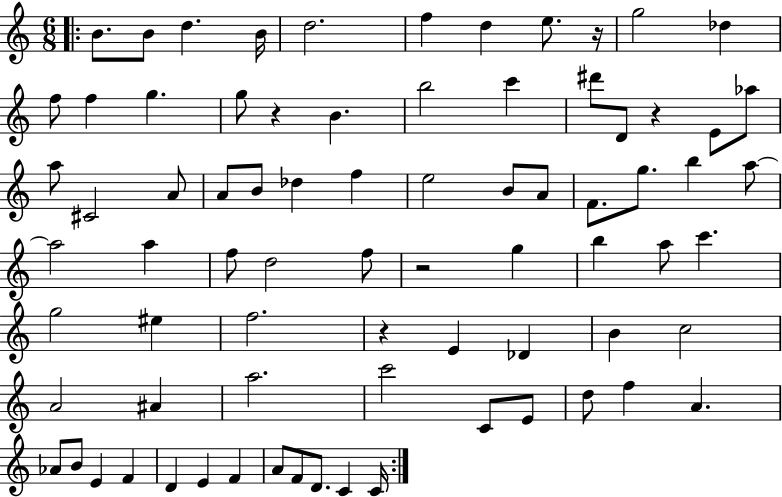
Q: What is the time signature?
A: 6/8